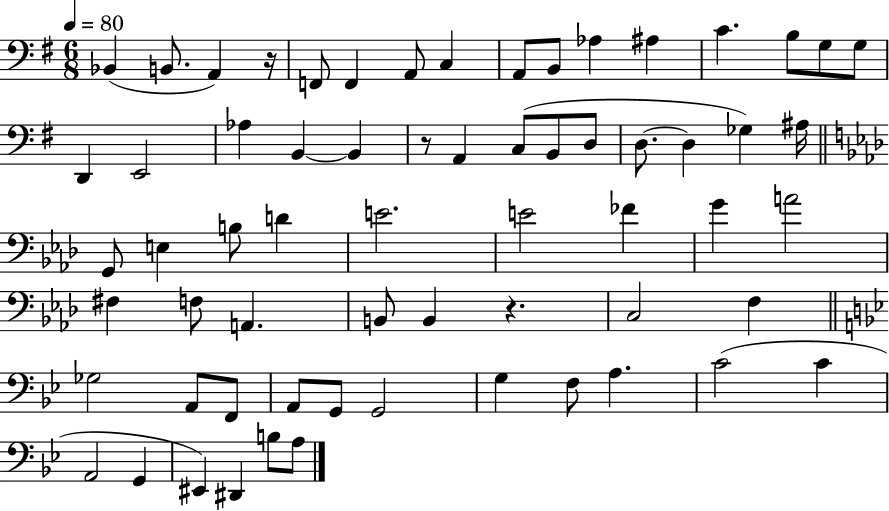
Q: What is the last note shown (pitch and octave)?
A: A3